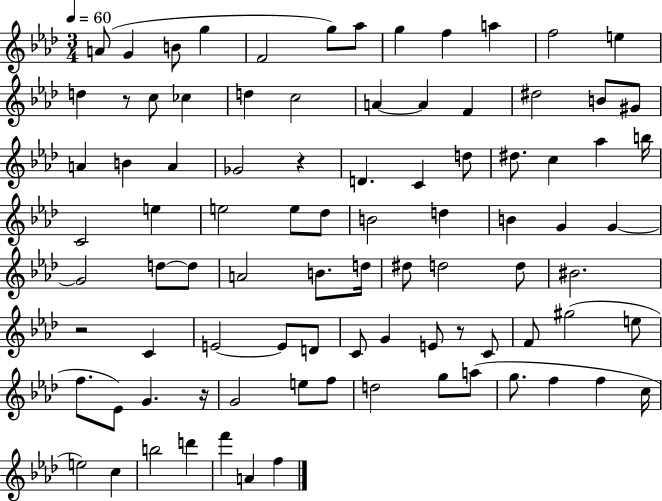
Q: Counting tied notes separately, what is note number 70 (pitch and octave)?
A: E5